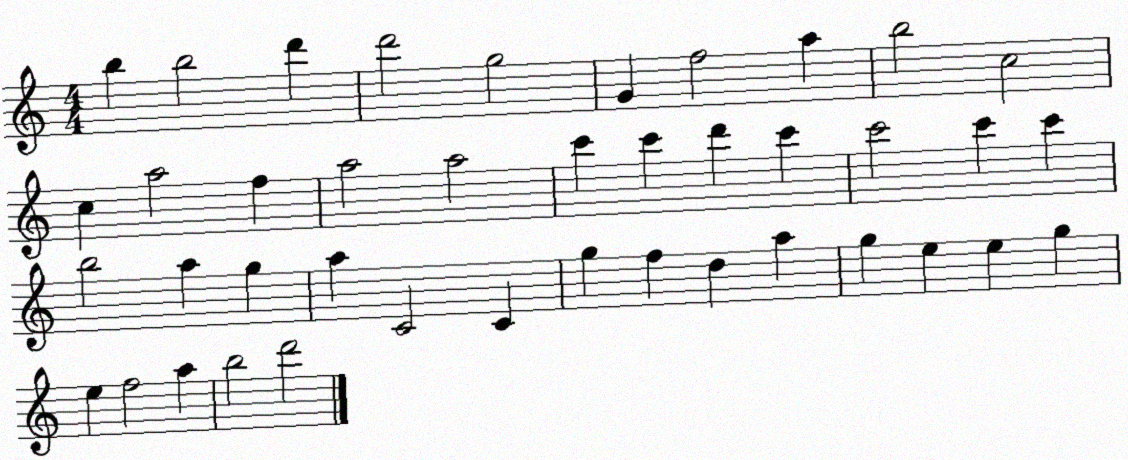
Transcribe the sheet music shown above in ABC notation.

X:1
T:
M:4/4
L:1/8
K:C
b2 b4 d'2 | d'4 g4 | G2 f4 a2 | b4 c4 |
c2 a4 f2 | a4 a4 | c'2 c'2 d'2 c'2 | c'4 c'2 c'2 |
b4 a2 g2 | a2 C4 C2 | g2 f2 d2 a2 | g2 e2 e2 g2 |
e2 f4 a2 | b4 d'4 |]